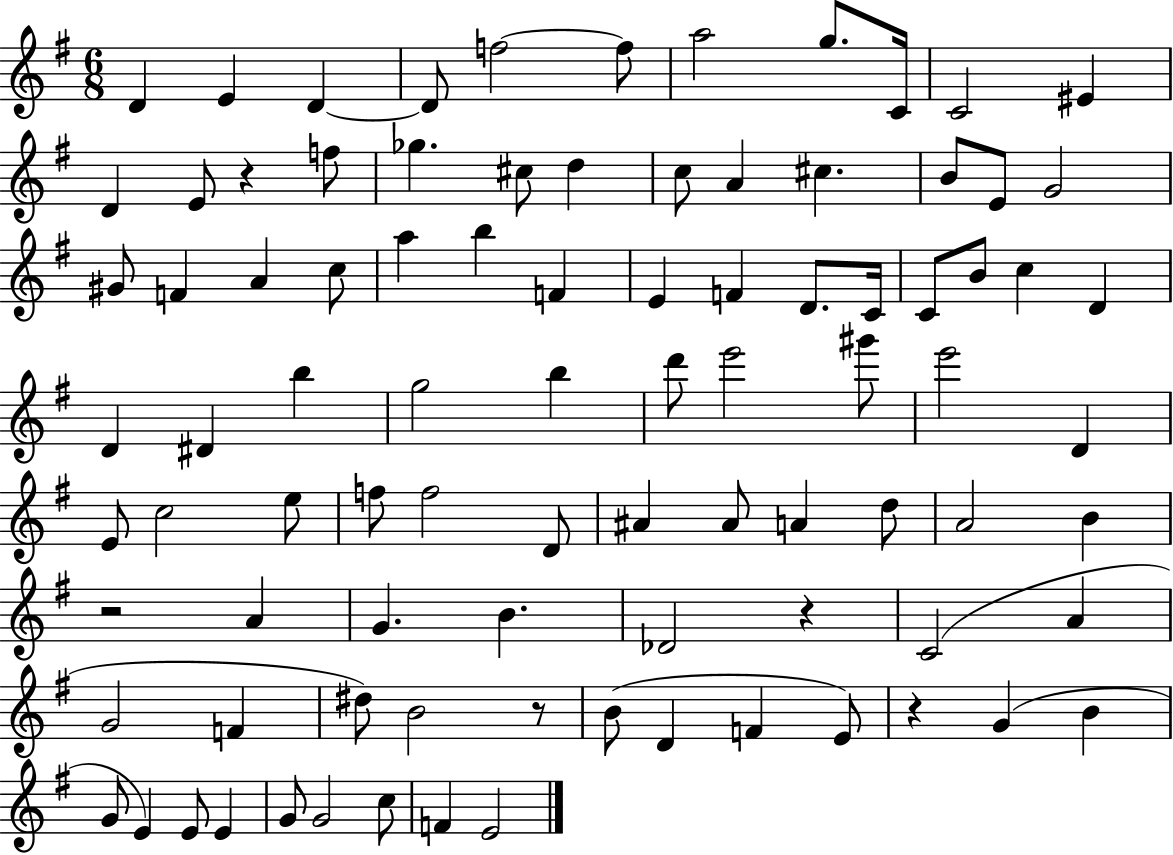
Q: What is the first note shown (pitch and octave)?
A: D4